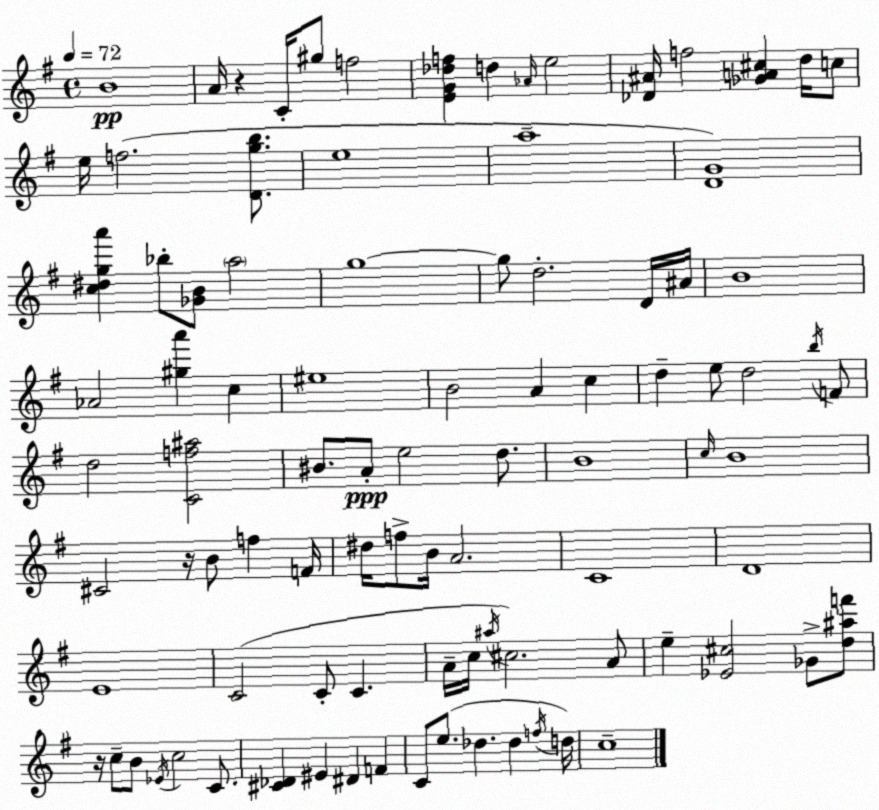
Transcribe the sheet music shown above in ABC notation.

X:1
T:
M:C
L:1/8
Q:1/4=72
K:G
!pp!B8 | A/2 z2 .C/2 ^g =f4 | [EG_d=f]2 =d2 {_A/2} e4 | [_D^A]/2 =f4 [_G=A^c]2 =d/2 =c |
e/2 (=f6 [Dgb]3/2 | e8 | !tenuto!a8 | [DG]8) |
[c^dga']2 ._b [_G=B] a4 | g8- | g .d6 D/2 ^A/2 | B8 |
_A4 [^g=a']2 c2 | ^e8 | B4 A2 c2 | !tenuto!d2 e d4 {/b/2} =F |
d4 [C=f^a]4 | ^B3/2 !ppp!.A e4 d3/2 | B8 | {c/2} B8 |
^C4 z/2 B =f2 =F/2 | ^d/2 !accent!=f B/2 A6 | C8 | D8 |
E8 | (C4 .C C3 | !tenuto!A/2 c/2 {/^a/2} ^c6) =A | !tenuto!e2 [_E^c]4 !accent!_G [d^a=f'] |
z/2 !tenuto!c B {/_E/2} c4 C3/2 | [^C_D]2 ^E2 ^D2 =F2 | C (e3/2 _d3 _d2 {/=f/2} =d/2) | !tenuto!c8 |]